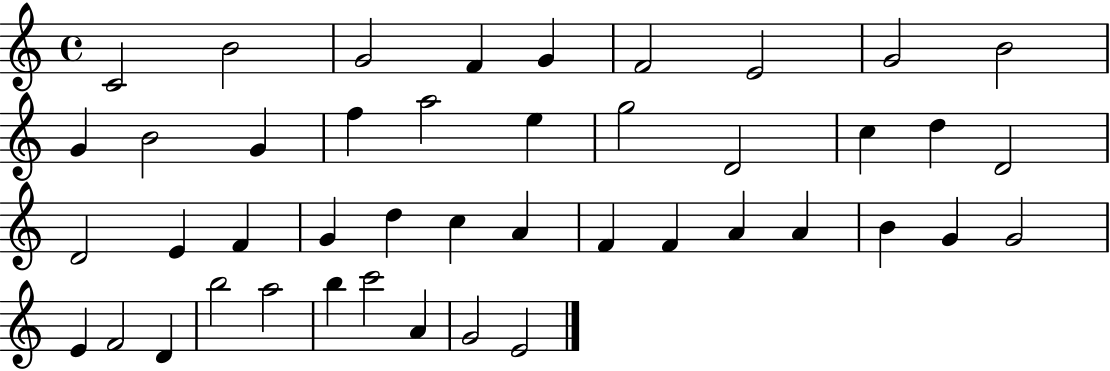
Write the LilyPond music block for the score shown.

{
  \clef treble
  \time 4/4
  \defaultTimeSignature
  \key c \major
  c'2 b'2 | g'2 f'4 g'4 | f'2 e'2 | g'2 b'2 | \break g'4 b'2 g'4 | f''4 a''2 e''4 | g''2 d'2 | c''4 d''4 d'2 | \break d'2 e'4 f'4 | g'4 d''4 c''4 a'4 | f'4 f'4 a'4 a'4 | b'4 g'4 g'2 | \break e'4 f'2 d'4 | b''2 a''2 | b''4 c'''2 a'4 | g'2 e'2 | \break \bar "|."
}